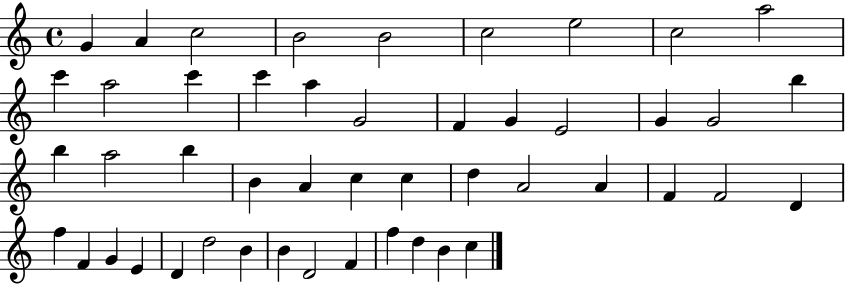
G4/q A4/q C5/h B4/h B4/h C5/h E5/h C5/h A5/h C6/q A5/h C6/q C6/q A5/q G4/h F4/q G4/q E4/h G4/q G4/h B5/q B5/q A5/h B5/q B4/q A4/q C5/q C5/q D5/q A4/h A4/q F4/q F4/h D4/q F5/q F4/q G4/q E4/q D4/q D5/h B4/q B4/q D4/h F4/q F5/q D5/q B4/q C5/q